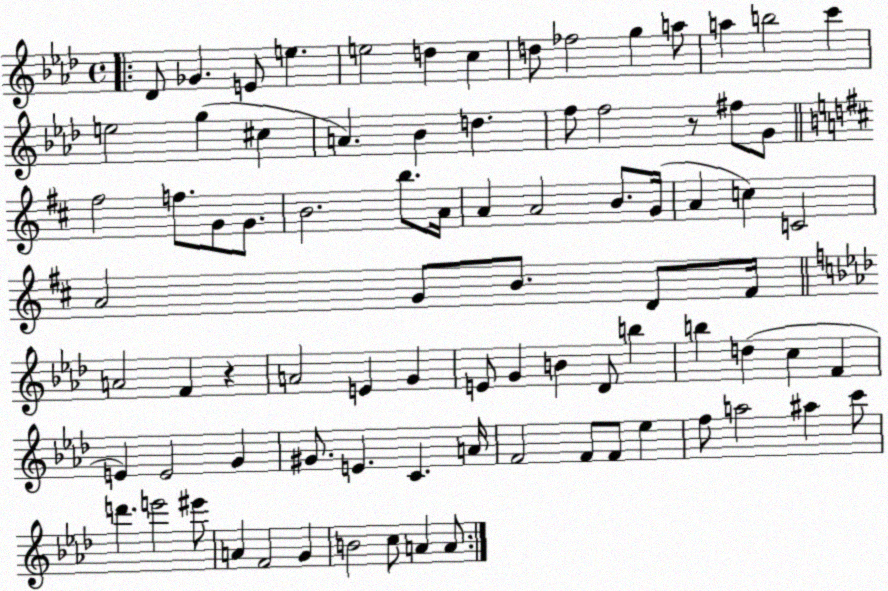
X:1
T:
M:C
L:1/8
K:Ab
|: D _G3 =E =e3 | =e4 =d2 c2 | =d _f4 g2 =a | =a2 =b4 c'2 |
=e4 (g2 ^c2 | =A3) B2 =d3 | f f4 z ^f G ||
K:Bm
f4 =f3/2 G G3/2 | B6 b3/2 A/2 | A2 A4 B3/2 (G/2 | A2 =c2) =C4 |
A4 G B3/2 D F/2 ||
K:Ab
=A4 F2 z2 | =A4 =E2 G2 | =E G2 =B2 D =b2 | =b2 (=d2 c2 F2 |
=E2) =E4 G2 | ^G3/2 =E3 C3 =A/2 | F4 F F e2 | f =a4 ^a2 c' |
=d'3 =e'4 ^e' | =A2 F4 G2 | =B4 c =A2 =A :|